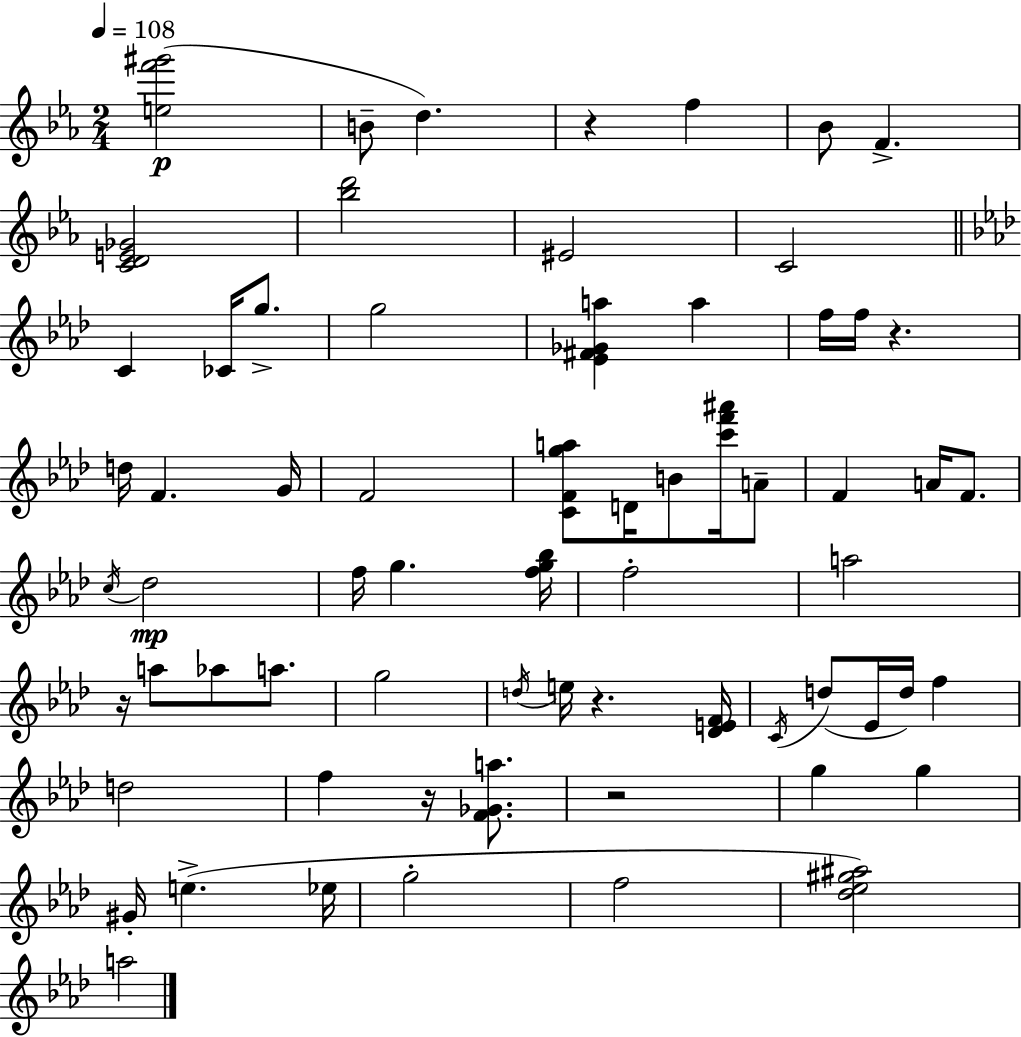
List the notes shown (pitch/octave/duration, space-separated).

[E5,F6,G#6]/h B4/e D5/q. R/q F5/q Bb4/e F4/q. [C4,D4,E4,Gb4]/h [Bb5,D6]/h E#4/h C4/h C4/q Cb4/s G5/e. G5/h [Eb4,F#4,Gb4,A5]/q A5/q F5/s F5/s R/q. D5/s F4/q. G4/s F4/h [C4,F4,G5,A5]/e D4/s B4/e [C6,F6,A#6]/s A4/e F4/q A4/s F4/e. {C5/s} Db5/h F5/s G5/q. [F5,G5,Bb5]/s F5/h A5/h R/s A5/e Ab5/e A5/e. G5/h {D5/s} E5/s R/q. [Db4,E4,F4]/s {C4/s} D5/e Eb4/s D5/s F5/q D5/h F5/q R/s [F4,Gb4,A5]/e. R/h G5/q G5/q G#4/s E5/q. Eb5/s G5/h F5/h [Db5,Eb5,G#5,A#5]/h A5/h